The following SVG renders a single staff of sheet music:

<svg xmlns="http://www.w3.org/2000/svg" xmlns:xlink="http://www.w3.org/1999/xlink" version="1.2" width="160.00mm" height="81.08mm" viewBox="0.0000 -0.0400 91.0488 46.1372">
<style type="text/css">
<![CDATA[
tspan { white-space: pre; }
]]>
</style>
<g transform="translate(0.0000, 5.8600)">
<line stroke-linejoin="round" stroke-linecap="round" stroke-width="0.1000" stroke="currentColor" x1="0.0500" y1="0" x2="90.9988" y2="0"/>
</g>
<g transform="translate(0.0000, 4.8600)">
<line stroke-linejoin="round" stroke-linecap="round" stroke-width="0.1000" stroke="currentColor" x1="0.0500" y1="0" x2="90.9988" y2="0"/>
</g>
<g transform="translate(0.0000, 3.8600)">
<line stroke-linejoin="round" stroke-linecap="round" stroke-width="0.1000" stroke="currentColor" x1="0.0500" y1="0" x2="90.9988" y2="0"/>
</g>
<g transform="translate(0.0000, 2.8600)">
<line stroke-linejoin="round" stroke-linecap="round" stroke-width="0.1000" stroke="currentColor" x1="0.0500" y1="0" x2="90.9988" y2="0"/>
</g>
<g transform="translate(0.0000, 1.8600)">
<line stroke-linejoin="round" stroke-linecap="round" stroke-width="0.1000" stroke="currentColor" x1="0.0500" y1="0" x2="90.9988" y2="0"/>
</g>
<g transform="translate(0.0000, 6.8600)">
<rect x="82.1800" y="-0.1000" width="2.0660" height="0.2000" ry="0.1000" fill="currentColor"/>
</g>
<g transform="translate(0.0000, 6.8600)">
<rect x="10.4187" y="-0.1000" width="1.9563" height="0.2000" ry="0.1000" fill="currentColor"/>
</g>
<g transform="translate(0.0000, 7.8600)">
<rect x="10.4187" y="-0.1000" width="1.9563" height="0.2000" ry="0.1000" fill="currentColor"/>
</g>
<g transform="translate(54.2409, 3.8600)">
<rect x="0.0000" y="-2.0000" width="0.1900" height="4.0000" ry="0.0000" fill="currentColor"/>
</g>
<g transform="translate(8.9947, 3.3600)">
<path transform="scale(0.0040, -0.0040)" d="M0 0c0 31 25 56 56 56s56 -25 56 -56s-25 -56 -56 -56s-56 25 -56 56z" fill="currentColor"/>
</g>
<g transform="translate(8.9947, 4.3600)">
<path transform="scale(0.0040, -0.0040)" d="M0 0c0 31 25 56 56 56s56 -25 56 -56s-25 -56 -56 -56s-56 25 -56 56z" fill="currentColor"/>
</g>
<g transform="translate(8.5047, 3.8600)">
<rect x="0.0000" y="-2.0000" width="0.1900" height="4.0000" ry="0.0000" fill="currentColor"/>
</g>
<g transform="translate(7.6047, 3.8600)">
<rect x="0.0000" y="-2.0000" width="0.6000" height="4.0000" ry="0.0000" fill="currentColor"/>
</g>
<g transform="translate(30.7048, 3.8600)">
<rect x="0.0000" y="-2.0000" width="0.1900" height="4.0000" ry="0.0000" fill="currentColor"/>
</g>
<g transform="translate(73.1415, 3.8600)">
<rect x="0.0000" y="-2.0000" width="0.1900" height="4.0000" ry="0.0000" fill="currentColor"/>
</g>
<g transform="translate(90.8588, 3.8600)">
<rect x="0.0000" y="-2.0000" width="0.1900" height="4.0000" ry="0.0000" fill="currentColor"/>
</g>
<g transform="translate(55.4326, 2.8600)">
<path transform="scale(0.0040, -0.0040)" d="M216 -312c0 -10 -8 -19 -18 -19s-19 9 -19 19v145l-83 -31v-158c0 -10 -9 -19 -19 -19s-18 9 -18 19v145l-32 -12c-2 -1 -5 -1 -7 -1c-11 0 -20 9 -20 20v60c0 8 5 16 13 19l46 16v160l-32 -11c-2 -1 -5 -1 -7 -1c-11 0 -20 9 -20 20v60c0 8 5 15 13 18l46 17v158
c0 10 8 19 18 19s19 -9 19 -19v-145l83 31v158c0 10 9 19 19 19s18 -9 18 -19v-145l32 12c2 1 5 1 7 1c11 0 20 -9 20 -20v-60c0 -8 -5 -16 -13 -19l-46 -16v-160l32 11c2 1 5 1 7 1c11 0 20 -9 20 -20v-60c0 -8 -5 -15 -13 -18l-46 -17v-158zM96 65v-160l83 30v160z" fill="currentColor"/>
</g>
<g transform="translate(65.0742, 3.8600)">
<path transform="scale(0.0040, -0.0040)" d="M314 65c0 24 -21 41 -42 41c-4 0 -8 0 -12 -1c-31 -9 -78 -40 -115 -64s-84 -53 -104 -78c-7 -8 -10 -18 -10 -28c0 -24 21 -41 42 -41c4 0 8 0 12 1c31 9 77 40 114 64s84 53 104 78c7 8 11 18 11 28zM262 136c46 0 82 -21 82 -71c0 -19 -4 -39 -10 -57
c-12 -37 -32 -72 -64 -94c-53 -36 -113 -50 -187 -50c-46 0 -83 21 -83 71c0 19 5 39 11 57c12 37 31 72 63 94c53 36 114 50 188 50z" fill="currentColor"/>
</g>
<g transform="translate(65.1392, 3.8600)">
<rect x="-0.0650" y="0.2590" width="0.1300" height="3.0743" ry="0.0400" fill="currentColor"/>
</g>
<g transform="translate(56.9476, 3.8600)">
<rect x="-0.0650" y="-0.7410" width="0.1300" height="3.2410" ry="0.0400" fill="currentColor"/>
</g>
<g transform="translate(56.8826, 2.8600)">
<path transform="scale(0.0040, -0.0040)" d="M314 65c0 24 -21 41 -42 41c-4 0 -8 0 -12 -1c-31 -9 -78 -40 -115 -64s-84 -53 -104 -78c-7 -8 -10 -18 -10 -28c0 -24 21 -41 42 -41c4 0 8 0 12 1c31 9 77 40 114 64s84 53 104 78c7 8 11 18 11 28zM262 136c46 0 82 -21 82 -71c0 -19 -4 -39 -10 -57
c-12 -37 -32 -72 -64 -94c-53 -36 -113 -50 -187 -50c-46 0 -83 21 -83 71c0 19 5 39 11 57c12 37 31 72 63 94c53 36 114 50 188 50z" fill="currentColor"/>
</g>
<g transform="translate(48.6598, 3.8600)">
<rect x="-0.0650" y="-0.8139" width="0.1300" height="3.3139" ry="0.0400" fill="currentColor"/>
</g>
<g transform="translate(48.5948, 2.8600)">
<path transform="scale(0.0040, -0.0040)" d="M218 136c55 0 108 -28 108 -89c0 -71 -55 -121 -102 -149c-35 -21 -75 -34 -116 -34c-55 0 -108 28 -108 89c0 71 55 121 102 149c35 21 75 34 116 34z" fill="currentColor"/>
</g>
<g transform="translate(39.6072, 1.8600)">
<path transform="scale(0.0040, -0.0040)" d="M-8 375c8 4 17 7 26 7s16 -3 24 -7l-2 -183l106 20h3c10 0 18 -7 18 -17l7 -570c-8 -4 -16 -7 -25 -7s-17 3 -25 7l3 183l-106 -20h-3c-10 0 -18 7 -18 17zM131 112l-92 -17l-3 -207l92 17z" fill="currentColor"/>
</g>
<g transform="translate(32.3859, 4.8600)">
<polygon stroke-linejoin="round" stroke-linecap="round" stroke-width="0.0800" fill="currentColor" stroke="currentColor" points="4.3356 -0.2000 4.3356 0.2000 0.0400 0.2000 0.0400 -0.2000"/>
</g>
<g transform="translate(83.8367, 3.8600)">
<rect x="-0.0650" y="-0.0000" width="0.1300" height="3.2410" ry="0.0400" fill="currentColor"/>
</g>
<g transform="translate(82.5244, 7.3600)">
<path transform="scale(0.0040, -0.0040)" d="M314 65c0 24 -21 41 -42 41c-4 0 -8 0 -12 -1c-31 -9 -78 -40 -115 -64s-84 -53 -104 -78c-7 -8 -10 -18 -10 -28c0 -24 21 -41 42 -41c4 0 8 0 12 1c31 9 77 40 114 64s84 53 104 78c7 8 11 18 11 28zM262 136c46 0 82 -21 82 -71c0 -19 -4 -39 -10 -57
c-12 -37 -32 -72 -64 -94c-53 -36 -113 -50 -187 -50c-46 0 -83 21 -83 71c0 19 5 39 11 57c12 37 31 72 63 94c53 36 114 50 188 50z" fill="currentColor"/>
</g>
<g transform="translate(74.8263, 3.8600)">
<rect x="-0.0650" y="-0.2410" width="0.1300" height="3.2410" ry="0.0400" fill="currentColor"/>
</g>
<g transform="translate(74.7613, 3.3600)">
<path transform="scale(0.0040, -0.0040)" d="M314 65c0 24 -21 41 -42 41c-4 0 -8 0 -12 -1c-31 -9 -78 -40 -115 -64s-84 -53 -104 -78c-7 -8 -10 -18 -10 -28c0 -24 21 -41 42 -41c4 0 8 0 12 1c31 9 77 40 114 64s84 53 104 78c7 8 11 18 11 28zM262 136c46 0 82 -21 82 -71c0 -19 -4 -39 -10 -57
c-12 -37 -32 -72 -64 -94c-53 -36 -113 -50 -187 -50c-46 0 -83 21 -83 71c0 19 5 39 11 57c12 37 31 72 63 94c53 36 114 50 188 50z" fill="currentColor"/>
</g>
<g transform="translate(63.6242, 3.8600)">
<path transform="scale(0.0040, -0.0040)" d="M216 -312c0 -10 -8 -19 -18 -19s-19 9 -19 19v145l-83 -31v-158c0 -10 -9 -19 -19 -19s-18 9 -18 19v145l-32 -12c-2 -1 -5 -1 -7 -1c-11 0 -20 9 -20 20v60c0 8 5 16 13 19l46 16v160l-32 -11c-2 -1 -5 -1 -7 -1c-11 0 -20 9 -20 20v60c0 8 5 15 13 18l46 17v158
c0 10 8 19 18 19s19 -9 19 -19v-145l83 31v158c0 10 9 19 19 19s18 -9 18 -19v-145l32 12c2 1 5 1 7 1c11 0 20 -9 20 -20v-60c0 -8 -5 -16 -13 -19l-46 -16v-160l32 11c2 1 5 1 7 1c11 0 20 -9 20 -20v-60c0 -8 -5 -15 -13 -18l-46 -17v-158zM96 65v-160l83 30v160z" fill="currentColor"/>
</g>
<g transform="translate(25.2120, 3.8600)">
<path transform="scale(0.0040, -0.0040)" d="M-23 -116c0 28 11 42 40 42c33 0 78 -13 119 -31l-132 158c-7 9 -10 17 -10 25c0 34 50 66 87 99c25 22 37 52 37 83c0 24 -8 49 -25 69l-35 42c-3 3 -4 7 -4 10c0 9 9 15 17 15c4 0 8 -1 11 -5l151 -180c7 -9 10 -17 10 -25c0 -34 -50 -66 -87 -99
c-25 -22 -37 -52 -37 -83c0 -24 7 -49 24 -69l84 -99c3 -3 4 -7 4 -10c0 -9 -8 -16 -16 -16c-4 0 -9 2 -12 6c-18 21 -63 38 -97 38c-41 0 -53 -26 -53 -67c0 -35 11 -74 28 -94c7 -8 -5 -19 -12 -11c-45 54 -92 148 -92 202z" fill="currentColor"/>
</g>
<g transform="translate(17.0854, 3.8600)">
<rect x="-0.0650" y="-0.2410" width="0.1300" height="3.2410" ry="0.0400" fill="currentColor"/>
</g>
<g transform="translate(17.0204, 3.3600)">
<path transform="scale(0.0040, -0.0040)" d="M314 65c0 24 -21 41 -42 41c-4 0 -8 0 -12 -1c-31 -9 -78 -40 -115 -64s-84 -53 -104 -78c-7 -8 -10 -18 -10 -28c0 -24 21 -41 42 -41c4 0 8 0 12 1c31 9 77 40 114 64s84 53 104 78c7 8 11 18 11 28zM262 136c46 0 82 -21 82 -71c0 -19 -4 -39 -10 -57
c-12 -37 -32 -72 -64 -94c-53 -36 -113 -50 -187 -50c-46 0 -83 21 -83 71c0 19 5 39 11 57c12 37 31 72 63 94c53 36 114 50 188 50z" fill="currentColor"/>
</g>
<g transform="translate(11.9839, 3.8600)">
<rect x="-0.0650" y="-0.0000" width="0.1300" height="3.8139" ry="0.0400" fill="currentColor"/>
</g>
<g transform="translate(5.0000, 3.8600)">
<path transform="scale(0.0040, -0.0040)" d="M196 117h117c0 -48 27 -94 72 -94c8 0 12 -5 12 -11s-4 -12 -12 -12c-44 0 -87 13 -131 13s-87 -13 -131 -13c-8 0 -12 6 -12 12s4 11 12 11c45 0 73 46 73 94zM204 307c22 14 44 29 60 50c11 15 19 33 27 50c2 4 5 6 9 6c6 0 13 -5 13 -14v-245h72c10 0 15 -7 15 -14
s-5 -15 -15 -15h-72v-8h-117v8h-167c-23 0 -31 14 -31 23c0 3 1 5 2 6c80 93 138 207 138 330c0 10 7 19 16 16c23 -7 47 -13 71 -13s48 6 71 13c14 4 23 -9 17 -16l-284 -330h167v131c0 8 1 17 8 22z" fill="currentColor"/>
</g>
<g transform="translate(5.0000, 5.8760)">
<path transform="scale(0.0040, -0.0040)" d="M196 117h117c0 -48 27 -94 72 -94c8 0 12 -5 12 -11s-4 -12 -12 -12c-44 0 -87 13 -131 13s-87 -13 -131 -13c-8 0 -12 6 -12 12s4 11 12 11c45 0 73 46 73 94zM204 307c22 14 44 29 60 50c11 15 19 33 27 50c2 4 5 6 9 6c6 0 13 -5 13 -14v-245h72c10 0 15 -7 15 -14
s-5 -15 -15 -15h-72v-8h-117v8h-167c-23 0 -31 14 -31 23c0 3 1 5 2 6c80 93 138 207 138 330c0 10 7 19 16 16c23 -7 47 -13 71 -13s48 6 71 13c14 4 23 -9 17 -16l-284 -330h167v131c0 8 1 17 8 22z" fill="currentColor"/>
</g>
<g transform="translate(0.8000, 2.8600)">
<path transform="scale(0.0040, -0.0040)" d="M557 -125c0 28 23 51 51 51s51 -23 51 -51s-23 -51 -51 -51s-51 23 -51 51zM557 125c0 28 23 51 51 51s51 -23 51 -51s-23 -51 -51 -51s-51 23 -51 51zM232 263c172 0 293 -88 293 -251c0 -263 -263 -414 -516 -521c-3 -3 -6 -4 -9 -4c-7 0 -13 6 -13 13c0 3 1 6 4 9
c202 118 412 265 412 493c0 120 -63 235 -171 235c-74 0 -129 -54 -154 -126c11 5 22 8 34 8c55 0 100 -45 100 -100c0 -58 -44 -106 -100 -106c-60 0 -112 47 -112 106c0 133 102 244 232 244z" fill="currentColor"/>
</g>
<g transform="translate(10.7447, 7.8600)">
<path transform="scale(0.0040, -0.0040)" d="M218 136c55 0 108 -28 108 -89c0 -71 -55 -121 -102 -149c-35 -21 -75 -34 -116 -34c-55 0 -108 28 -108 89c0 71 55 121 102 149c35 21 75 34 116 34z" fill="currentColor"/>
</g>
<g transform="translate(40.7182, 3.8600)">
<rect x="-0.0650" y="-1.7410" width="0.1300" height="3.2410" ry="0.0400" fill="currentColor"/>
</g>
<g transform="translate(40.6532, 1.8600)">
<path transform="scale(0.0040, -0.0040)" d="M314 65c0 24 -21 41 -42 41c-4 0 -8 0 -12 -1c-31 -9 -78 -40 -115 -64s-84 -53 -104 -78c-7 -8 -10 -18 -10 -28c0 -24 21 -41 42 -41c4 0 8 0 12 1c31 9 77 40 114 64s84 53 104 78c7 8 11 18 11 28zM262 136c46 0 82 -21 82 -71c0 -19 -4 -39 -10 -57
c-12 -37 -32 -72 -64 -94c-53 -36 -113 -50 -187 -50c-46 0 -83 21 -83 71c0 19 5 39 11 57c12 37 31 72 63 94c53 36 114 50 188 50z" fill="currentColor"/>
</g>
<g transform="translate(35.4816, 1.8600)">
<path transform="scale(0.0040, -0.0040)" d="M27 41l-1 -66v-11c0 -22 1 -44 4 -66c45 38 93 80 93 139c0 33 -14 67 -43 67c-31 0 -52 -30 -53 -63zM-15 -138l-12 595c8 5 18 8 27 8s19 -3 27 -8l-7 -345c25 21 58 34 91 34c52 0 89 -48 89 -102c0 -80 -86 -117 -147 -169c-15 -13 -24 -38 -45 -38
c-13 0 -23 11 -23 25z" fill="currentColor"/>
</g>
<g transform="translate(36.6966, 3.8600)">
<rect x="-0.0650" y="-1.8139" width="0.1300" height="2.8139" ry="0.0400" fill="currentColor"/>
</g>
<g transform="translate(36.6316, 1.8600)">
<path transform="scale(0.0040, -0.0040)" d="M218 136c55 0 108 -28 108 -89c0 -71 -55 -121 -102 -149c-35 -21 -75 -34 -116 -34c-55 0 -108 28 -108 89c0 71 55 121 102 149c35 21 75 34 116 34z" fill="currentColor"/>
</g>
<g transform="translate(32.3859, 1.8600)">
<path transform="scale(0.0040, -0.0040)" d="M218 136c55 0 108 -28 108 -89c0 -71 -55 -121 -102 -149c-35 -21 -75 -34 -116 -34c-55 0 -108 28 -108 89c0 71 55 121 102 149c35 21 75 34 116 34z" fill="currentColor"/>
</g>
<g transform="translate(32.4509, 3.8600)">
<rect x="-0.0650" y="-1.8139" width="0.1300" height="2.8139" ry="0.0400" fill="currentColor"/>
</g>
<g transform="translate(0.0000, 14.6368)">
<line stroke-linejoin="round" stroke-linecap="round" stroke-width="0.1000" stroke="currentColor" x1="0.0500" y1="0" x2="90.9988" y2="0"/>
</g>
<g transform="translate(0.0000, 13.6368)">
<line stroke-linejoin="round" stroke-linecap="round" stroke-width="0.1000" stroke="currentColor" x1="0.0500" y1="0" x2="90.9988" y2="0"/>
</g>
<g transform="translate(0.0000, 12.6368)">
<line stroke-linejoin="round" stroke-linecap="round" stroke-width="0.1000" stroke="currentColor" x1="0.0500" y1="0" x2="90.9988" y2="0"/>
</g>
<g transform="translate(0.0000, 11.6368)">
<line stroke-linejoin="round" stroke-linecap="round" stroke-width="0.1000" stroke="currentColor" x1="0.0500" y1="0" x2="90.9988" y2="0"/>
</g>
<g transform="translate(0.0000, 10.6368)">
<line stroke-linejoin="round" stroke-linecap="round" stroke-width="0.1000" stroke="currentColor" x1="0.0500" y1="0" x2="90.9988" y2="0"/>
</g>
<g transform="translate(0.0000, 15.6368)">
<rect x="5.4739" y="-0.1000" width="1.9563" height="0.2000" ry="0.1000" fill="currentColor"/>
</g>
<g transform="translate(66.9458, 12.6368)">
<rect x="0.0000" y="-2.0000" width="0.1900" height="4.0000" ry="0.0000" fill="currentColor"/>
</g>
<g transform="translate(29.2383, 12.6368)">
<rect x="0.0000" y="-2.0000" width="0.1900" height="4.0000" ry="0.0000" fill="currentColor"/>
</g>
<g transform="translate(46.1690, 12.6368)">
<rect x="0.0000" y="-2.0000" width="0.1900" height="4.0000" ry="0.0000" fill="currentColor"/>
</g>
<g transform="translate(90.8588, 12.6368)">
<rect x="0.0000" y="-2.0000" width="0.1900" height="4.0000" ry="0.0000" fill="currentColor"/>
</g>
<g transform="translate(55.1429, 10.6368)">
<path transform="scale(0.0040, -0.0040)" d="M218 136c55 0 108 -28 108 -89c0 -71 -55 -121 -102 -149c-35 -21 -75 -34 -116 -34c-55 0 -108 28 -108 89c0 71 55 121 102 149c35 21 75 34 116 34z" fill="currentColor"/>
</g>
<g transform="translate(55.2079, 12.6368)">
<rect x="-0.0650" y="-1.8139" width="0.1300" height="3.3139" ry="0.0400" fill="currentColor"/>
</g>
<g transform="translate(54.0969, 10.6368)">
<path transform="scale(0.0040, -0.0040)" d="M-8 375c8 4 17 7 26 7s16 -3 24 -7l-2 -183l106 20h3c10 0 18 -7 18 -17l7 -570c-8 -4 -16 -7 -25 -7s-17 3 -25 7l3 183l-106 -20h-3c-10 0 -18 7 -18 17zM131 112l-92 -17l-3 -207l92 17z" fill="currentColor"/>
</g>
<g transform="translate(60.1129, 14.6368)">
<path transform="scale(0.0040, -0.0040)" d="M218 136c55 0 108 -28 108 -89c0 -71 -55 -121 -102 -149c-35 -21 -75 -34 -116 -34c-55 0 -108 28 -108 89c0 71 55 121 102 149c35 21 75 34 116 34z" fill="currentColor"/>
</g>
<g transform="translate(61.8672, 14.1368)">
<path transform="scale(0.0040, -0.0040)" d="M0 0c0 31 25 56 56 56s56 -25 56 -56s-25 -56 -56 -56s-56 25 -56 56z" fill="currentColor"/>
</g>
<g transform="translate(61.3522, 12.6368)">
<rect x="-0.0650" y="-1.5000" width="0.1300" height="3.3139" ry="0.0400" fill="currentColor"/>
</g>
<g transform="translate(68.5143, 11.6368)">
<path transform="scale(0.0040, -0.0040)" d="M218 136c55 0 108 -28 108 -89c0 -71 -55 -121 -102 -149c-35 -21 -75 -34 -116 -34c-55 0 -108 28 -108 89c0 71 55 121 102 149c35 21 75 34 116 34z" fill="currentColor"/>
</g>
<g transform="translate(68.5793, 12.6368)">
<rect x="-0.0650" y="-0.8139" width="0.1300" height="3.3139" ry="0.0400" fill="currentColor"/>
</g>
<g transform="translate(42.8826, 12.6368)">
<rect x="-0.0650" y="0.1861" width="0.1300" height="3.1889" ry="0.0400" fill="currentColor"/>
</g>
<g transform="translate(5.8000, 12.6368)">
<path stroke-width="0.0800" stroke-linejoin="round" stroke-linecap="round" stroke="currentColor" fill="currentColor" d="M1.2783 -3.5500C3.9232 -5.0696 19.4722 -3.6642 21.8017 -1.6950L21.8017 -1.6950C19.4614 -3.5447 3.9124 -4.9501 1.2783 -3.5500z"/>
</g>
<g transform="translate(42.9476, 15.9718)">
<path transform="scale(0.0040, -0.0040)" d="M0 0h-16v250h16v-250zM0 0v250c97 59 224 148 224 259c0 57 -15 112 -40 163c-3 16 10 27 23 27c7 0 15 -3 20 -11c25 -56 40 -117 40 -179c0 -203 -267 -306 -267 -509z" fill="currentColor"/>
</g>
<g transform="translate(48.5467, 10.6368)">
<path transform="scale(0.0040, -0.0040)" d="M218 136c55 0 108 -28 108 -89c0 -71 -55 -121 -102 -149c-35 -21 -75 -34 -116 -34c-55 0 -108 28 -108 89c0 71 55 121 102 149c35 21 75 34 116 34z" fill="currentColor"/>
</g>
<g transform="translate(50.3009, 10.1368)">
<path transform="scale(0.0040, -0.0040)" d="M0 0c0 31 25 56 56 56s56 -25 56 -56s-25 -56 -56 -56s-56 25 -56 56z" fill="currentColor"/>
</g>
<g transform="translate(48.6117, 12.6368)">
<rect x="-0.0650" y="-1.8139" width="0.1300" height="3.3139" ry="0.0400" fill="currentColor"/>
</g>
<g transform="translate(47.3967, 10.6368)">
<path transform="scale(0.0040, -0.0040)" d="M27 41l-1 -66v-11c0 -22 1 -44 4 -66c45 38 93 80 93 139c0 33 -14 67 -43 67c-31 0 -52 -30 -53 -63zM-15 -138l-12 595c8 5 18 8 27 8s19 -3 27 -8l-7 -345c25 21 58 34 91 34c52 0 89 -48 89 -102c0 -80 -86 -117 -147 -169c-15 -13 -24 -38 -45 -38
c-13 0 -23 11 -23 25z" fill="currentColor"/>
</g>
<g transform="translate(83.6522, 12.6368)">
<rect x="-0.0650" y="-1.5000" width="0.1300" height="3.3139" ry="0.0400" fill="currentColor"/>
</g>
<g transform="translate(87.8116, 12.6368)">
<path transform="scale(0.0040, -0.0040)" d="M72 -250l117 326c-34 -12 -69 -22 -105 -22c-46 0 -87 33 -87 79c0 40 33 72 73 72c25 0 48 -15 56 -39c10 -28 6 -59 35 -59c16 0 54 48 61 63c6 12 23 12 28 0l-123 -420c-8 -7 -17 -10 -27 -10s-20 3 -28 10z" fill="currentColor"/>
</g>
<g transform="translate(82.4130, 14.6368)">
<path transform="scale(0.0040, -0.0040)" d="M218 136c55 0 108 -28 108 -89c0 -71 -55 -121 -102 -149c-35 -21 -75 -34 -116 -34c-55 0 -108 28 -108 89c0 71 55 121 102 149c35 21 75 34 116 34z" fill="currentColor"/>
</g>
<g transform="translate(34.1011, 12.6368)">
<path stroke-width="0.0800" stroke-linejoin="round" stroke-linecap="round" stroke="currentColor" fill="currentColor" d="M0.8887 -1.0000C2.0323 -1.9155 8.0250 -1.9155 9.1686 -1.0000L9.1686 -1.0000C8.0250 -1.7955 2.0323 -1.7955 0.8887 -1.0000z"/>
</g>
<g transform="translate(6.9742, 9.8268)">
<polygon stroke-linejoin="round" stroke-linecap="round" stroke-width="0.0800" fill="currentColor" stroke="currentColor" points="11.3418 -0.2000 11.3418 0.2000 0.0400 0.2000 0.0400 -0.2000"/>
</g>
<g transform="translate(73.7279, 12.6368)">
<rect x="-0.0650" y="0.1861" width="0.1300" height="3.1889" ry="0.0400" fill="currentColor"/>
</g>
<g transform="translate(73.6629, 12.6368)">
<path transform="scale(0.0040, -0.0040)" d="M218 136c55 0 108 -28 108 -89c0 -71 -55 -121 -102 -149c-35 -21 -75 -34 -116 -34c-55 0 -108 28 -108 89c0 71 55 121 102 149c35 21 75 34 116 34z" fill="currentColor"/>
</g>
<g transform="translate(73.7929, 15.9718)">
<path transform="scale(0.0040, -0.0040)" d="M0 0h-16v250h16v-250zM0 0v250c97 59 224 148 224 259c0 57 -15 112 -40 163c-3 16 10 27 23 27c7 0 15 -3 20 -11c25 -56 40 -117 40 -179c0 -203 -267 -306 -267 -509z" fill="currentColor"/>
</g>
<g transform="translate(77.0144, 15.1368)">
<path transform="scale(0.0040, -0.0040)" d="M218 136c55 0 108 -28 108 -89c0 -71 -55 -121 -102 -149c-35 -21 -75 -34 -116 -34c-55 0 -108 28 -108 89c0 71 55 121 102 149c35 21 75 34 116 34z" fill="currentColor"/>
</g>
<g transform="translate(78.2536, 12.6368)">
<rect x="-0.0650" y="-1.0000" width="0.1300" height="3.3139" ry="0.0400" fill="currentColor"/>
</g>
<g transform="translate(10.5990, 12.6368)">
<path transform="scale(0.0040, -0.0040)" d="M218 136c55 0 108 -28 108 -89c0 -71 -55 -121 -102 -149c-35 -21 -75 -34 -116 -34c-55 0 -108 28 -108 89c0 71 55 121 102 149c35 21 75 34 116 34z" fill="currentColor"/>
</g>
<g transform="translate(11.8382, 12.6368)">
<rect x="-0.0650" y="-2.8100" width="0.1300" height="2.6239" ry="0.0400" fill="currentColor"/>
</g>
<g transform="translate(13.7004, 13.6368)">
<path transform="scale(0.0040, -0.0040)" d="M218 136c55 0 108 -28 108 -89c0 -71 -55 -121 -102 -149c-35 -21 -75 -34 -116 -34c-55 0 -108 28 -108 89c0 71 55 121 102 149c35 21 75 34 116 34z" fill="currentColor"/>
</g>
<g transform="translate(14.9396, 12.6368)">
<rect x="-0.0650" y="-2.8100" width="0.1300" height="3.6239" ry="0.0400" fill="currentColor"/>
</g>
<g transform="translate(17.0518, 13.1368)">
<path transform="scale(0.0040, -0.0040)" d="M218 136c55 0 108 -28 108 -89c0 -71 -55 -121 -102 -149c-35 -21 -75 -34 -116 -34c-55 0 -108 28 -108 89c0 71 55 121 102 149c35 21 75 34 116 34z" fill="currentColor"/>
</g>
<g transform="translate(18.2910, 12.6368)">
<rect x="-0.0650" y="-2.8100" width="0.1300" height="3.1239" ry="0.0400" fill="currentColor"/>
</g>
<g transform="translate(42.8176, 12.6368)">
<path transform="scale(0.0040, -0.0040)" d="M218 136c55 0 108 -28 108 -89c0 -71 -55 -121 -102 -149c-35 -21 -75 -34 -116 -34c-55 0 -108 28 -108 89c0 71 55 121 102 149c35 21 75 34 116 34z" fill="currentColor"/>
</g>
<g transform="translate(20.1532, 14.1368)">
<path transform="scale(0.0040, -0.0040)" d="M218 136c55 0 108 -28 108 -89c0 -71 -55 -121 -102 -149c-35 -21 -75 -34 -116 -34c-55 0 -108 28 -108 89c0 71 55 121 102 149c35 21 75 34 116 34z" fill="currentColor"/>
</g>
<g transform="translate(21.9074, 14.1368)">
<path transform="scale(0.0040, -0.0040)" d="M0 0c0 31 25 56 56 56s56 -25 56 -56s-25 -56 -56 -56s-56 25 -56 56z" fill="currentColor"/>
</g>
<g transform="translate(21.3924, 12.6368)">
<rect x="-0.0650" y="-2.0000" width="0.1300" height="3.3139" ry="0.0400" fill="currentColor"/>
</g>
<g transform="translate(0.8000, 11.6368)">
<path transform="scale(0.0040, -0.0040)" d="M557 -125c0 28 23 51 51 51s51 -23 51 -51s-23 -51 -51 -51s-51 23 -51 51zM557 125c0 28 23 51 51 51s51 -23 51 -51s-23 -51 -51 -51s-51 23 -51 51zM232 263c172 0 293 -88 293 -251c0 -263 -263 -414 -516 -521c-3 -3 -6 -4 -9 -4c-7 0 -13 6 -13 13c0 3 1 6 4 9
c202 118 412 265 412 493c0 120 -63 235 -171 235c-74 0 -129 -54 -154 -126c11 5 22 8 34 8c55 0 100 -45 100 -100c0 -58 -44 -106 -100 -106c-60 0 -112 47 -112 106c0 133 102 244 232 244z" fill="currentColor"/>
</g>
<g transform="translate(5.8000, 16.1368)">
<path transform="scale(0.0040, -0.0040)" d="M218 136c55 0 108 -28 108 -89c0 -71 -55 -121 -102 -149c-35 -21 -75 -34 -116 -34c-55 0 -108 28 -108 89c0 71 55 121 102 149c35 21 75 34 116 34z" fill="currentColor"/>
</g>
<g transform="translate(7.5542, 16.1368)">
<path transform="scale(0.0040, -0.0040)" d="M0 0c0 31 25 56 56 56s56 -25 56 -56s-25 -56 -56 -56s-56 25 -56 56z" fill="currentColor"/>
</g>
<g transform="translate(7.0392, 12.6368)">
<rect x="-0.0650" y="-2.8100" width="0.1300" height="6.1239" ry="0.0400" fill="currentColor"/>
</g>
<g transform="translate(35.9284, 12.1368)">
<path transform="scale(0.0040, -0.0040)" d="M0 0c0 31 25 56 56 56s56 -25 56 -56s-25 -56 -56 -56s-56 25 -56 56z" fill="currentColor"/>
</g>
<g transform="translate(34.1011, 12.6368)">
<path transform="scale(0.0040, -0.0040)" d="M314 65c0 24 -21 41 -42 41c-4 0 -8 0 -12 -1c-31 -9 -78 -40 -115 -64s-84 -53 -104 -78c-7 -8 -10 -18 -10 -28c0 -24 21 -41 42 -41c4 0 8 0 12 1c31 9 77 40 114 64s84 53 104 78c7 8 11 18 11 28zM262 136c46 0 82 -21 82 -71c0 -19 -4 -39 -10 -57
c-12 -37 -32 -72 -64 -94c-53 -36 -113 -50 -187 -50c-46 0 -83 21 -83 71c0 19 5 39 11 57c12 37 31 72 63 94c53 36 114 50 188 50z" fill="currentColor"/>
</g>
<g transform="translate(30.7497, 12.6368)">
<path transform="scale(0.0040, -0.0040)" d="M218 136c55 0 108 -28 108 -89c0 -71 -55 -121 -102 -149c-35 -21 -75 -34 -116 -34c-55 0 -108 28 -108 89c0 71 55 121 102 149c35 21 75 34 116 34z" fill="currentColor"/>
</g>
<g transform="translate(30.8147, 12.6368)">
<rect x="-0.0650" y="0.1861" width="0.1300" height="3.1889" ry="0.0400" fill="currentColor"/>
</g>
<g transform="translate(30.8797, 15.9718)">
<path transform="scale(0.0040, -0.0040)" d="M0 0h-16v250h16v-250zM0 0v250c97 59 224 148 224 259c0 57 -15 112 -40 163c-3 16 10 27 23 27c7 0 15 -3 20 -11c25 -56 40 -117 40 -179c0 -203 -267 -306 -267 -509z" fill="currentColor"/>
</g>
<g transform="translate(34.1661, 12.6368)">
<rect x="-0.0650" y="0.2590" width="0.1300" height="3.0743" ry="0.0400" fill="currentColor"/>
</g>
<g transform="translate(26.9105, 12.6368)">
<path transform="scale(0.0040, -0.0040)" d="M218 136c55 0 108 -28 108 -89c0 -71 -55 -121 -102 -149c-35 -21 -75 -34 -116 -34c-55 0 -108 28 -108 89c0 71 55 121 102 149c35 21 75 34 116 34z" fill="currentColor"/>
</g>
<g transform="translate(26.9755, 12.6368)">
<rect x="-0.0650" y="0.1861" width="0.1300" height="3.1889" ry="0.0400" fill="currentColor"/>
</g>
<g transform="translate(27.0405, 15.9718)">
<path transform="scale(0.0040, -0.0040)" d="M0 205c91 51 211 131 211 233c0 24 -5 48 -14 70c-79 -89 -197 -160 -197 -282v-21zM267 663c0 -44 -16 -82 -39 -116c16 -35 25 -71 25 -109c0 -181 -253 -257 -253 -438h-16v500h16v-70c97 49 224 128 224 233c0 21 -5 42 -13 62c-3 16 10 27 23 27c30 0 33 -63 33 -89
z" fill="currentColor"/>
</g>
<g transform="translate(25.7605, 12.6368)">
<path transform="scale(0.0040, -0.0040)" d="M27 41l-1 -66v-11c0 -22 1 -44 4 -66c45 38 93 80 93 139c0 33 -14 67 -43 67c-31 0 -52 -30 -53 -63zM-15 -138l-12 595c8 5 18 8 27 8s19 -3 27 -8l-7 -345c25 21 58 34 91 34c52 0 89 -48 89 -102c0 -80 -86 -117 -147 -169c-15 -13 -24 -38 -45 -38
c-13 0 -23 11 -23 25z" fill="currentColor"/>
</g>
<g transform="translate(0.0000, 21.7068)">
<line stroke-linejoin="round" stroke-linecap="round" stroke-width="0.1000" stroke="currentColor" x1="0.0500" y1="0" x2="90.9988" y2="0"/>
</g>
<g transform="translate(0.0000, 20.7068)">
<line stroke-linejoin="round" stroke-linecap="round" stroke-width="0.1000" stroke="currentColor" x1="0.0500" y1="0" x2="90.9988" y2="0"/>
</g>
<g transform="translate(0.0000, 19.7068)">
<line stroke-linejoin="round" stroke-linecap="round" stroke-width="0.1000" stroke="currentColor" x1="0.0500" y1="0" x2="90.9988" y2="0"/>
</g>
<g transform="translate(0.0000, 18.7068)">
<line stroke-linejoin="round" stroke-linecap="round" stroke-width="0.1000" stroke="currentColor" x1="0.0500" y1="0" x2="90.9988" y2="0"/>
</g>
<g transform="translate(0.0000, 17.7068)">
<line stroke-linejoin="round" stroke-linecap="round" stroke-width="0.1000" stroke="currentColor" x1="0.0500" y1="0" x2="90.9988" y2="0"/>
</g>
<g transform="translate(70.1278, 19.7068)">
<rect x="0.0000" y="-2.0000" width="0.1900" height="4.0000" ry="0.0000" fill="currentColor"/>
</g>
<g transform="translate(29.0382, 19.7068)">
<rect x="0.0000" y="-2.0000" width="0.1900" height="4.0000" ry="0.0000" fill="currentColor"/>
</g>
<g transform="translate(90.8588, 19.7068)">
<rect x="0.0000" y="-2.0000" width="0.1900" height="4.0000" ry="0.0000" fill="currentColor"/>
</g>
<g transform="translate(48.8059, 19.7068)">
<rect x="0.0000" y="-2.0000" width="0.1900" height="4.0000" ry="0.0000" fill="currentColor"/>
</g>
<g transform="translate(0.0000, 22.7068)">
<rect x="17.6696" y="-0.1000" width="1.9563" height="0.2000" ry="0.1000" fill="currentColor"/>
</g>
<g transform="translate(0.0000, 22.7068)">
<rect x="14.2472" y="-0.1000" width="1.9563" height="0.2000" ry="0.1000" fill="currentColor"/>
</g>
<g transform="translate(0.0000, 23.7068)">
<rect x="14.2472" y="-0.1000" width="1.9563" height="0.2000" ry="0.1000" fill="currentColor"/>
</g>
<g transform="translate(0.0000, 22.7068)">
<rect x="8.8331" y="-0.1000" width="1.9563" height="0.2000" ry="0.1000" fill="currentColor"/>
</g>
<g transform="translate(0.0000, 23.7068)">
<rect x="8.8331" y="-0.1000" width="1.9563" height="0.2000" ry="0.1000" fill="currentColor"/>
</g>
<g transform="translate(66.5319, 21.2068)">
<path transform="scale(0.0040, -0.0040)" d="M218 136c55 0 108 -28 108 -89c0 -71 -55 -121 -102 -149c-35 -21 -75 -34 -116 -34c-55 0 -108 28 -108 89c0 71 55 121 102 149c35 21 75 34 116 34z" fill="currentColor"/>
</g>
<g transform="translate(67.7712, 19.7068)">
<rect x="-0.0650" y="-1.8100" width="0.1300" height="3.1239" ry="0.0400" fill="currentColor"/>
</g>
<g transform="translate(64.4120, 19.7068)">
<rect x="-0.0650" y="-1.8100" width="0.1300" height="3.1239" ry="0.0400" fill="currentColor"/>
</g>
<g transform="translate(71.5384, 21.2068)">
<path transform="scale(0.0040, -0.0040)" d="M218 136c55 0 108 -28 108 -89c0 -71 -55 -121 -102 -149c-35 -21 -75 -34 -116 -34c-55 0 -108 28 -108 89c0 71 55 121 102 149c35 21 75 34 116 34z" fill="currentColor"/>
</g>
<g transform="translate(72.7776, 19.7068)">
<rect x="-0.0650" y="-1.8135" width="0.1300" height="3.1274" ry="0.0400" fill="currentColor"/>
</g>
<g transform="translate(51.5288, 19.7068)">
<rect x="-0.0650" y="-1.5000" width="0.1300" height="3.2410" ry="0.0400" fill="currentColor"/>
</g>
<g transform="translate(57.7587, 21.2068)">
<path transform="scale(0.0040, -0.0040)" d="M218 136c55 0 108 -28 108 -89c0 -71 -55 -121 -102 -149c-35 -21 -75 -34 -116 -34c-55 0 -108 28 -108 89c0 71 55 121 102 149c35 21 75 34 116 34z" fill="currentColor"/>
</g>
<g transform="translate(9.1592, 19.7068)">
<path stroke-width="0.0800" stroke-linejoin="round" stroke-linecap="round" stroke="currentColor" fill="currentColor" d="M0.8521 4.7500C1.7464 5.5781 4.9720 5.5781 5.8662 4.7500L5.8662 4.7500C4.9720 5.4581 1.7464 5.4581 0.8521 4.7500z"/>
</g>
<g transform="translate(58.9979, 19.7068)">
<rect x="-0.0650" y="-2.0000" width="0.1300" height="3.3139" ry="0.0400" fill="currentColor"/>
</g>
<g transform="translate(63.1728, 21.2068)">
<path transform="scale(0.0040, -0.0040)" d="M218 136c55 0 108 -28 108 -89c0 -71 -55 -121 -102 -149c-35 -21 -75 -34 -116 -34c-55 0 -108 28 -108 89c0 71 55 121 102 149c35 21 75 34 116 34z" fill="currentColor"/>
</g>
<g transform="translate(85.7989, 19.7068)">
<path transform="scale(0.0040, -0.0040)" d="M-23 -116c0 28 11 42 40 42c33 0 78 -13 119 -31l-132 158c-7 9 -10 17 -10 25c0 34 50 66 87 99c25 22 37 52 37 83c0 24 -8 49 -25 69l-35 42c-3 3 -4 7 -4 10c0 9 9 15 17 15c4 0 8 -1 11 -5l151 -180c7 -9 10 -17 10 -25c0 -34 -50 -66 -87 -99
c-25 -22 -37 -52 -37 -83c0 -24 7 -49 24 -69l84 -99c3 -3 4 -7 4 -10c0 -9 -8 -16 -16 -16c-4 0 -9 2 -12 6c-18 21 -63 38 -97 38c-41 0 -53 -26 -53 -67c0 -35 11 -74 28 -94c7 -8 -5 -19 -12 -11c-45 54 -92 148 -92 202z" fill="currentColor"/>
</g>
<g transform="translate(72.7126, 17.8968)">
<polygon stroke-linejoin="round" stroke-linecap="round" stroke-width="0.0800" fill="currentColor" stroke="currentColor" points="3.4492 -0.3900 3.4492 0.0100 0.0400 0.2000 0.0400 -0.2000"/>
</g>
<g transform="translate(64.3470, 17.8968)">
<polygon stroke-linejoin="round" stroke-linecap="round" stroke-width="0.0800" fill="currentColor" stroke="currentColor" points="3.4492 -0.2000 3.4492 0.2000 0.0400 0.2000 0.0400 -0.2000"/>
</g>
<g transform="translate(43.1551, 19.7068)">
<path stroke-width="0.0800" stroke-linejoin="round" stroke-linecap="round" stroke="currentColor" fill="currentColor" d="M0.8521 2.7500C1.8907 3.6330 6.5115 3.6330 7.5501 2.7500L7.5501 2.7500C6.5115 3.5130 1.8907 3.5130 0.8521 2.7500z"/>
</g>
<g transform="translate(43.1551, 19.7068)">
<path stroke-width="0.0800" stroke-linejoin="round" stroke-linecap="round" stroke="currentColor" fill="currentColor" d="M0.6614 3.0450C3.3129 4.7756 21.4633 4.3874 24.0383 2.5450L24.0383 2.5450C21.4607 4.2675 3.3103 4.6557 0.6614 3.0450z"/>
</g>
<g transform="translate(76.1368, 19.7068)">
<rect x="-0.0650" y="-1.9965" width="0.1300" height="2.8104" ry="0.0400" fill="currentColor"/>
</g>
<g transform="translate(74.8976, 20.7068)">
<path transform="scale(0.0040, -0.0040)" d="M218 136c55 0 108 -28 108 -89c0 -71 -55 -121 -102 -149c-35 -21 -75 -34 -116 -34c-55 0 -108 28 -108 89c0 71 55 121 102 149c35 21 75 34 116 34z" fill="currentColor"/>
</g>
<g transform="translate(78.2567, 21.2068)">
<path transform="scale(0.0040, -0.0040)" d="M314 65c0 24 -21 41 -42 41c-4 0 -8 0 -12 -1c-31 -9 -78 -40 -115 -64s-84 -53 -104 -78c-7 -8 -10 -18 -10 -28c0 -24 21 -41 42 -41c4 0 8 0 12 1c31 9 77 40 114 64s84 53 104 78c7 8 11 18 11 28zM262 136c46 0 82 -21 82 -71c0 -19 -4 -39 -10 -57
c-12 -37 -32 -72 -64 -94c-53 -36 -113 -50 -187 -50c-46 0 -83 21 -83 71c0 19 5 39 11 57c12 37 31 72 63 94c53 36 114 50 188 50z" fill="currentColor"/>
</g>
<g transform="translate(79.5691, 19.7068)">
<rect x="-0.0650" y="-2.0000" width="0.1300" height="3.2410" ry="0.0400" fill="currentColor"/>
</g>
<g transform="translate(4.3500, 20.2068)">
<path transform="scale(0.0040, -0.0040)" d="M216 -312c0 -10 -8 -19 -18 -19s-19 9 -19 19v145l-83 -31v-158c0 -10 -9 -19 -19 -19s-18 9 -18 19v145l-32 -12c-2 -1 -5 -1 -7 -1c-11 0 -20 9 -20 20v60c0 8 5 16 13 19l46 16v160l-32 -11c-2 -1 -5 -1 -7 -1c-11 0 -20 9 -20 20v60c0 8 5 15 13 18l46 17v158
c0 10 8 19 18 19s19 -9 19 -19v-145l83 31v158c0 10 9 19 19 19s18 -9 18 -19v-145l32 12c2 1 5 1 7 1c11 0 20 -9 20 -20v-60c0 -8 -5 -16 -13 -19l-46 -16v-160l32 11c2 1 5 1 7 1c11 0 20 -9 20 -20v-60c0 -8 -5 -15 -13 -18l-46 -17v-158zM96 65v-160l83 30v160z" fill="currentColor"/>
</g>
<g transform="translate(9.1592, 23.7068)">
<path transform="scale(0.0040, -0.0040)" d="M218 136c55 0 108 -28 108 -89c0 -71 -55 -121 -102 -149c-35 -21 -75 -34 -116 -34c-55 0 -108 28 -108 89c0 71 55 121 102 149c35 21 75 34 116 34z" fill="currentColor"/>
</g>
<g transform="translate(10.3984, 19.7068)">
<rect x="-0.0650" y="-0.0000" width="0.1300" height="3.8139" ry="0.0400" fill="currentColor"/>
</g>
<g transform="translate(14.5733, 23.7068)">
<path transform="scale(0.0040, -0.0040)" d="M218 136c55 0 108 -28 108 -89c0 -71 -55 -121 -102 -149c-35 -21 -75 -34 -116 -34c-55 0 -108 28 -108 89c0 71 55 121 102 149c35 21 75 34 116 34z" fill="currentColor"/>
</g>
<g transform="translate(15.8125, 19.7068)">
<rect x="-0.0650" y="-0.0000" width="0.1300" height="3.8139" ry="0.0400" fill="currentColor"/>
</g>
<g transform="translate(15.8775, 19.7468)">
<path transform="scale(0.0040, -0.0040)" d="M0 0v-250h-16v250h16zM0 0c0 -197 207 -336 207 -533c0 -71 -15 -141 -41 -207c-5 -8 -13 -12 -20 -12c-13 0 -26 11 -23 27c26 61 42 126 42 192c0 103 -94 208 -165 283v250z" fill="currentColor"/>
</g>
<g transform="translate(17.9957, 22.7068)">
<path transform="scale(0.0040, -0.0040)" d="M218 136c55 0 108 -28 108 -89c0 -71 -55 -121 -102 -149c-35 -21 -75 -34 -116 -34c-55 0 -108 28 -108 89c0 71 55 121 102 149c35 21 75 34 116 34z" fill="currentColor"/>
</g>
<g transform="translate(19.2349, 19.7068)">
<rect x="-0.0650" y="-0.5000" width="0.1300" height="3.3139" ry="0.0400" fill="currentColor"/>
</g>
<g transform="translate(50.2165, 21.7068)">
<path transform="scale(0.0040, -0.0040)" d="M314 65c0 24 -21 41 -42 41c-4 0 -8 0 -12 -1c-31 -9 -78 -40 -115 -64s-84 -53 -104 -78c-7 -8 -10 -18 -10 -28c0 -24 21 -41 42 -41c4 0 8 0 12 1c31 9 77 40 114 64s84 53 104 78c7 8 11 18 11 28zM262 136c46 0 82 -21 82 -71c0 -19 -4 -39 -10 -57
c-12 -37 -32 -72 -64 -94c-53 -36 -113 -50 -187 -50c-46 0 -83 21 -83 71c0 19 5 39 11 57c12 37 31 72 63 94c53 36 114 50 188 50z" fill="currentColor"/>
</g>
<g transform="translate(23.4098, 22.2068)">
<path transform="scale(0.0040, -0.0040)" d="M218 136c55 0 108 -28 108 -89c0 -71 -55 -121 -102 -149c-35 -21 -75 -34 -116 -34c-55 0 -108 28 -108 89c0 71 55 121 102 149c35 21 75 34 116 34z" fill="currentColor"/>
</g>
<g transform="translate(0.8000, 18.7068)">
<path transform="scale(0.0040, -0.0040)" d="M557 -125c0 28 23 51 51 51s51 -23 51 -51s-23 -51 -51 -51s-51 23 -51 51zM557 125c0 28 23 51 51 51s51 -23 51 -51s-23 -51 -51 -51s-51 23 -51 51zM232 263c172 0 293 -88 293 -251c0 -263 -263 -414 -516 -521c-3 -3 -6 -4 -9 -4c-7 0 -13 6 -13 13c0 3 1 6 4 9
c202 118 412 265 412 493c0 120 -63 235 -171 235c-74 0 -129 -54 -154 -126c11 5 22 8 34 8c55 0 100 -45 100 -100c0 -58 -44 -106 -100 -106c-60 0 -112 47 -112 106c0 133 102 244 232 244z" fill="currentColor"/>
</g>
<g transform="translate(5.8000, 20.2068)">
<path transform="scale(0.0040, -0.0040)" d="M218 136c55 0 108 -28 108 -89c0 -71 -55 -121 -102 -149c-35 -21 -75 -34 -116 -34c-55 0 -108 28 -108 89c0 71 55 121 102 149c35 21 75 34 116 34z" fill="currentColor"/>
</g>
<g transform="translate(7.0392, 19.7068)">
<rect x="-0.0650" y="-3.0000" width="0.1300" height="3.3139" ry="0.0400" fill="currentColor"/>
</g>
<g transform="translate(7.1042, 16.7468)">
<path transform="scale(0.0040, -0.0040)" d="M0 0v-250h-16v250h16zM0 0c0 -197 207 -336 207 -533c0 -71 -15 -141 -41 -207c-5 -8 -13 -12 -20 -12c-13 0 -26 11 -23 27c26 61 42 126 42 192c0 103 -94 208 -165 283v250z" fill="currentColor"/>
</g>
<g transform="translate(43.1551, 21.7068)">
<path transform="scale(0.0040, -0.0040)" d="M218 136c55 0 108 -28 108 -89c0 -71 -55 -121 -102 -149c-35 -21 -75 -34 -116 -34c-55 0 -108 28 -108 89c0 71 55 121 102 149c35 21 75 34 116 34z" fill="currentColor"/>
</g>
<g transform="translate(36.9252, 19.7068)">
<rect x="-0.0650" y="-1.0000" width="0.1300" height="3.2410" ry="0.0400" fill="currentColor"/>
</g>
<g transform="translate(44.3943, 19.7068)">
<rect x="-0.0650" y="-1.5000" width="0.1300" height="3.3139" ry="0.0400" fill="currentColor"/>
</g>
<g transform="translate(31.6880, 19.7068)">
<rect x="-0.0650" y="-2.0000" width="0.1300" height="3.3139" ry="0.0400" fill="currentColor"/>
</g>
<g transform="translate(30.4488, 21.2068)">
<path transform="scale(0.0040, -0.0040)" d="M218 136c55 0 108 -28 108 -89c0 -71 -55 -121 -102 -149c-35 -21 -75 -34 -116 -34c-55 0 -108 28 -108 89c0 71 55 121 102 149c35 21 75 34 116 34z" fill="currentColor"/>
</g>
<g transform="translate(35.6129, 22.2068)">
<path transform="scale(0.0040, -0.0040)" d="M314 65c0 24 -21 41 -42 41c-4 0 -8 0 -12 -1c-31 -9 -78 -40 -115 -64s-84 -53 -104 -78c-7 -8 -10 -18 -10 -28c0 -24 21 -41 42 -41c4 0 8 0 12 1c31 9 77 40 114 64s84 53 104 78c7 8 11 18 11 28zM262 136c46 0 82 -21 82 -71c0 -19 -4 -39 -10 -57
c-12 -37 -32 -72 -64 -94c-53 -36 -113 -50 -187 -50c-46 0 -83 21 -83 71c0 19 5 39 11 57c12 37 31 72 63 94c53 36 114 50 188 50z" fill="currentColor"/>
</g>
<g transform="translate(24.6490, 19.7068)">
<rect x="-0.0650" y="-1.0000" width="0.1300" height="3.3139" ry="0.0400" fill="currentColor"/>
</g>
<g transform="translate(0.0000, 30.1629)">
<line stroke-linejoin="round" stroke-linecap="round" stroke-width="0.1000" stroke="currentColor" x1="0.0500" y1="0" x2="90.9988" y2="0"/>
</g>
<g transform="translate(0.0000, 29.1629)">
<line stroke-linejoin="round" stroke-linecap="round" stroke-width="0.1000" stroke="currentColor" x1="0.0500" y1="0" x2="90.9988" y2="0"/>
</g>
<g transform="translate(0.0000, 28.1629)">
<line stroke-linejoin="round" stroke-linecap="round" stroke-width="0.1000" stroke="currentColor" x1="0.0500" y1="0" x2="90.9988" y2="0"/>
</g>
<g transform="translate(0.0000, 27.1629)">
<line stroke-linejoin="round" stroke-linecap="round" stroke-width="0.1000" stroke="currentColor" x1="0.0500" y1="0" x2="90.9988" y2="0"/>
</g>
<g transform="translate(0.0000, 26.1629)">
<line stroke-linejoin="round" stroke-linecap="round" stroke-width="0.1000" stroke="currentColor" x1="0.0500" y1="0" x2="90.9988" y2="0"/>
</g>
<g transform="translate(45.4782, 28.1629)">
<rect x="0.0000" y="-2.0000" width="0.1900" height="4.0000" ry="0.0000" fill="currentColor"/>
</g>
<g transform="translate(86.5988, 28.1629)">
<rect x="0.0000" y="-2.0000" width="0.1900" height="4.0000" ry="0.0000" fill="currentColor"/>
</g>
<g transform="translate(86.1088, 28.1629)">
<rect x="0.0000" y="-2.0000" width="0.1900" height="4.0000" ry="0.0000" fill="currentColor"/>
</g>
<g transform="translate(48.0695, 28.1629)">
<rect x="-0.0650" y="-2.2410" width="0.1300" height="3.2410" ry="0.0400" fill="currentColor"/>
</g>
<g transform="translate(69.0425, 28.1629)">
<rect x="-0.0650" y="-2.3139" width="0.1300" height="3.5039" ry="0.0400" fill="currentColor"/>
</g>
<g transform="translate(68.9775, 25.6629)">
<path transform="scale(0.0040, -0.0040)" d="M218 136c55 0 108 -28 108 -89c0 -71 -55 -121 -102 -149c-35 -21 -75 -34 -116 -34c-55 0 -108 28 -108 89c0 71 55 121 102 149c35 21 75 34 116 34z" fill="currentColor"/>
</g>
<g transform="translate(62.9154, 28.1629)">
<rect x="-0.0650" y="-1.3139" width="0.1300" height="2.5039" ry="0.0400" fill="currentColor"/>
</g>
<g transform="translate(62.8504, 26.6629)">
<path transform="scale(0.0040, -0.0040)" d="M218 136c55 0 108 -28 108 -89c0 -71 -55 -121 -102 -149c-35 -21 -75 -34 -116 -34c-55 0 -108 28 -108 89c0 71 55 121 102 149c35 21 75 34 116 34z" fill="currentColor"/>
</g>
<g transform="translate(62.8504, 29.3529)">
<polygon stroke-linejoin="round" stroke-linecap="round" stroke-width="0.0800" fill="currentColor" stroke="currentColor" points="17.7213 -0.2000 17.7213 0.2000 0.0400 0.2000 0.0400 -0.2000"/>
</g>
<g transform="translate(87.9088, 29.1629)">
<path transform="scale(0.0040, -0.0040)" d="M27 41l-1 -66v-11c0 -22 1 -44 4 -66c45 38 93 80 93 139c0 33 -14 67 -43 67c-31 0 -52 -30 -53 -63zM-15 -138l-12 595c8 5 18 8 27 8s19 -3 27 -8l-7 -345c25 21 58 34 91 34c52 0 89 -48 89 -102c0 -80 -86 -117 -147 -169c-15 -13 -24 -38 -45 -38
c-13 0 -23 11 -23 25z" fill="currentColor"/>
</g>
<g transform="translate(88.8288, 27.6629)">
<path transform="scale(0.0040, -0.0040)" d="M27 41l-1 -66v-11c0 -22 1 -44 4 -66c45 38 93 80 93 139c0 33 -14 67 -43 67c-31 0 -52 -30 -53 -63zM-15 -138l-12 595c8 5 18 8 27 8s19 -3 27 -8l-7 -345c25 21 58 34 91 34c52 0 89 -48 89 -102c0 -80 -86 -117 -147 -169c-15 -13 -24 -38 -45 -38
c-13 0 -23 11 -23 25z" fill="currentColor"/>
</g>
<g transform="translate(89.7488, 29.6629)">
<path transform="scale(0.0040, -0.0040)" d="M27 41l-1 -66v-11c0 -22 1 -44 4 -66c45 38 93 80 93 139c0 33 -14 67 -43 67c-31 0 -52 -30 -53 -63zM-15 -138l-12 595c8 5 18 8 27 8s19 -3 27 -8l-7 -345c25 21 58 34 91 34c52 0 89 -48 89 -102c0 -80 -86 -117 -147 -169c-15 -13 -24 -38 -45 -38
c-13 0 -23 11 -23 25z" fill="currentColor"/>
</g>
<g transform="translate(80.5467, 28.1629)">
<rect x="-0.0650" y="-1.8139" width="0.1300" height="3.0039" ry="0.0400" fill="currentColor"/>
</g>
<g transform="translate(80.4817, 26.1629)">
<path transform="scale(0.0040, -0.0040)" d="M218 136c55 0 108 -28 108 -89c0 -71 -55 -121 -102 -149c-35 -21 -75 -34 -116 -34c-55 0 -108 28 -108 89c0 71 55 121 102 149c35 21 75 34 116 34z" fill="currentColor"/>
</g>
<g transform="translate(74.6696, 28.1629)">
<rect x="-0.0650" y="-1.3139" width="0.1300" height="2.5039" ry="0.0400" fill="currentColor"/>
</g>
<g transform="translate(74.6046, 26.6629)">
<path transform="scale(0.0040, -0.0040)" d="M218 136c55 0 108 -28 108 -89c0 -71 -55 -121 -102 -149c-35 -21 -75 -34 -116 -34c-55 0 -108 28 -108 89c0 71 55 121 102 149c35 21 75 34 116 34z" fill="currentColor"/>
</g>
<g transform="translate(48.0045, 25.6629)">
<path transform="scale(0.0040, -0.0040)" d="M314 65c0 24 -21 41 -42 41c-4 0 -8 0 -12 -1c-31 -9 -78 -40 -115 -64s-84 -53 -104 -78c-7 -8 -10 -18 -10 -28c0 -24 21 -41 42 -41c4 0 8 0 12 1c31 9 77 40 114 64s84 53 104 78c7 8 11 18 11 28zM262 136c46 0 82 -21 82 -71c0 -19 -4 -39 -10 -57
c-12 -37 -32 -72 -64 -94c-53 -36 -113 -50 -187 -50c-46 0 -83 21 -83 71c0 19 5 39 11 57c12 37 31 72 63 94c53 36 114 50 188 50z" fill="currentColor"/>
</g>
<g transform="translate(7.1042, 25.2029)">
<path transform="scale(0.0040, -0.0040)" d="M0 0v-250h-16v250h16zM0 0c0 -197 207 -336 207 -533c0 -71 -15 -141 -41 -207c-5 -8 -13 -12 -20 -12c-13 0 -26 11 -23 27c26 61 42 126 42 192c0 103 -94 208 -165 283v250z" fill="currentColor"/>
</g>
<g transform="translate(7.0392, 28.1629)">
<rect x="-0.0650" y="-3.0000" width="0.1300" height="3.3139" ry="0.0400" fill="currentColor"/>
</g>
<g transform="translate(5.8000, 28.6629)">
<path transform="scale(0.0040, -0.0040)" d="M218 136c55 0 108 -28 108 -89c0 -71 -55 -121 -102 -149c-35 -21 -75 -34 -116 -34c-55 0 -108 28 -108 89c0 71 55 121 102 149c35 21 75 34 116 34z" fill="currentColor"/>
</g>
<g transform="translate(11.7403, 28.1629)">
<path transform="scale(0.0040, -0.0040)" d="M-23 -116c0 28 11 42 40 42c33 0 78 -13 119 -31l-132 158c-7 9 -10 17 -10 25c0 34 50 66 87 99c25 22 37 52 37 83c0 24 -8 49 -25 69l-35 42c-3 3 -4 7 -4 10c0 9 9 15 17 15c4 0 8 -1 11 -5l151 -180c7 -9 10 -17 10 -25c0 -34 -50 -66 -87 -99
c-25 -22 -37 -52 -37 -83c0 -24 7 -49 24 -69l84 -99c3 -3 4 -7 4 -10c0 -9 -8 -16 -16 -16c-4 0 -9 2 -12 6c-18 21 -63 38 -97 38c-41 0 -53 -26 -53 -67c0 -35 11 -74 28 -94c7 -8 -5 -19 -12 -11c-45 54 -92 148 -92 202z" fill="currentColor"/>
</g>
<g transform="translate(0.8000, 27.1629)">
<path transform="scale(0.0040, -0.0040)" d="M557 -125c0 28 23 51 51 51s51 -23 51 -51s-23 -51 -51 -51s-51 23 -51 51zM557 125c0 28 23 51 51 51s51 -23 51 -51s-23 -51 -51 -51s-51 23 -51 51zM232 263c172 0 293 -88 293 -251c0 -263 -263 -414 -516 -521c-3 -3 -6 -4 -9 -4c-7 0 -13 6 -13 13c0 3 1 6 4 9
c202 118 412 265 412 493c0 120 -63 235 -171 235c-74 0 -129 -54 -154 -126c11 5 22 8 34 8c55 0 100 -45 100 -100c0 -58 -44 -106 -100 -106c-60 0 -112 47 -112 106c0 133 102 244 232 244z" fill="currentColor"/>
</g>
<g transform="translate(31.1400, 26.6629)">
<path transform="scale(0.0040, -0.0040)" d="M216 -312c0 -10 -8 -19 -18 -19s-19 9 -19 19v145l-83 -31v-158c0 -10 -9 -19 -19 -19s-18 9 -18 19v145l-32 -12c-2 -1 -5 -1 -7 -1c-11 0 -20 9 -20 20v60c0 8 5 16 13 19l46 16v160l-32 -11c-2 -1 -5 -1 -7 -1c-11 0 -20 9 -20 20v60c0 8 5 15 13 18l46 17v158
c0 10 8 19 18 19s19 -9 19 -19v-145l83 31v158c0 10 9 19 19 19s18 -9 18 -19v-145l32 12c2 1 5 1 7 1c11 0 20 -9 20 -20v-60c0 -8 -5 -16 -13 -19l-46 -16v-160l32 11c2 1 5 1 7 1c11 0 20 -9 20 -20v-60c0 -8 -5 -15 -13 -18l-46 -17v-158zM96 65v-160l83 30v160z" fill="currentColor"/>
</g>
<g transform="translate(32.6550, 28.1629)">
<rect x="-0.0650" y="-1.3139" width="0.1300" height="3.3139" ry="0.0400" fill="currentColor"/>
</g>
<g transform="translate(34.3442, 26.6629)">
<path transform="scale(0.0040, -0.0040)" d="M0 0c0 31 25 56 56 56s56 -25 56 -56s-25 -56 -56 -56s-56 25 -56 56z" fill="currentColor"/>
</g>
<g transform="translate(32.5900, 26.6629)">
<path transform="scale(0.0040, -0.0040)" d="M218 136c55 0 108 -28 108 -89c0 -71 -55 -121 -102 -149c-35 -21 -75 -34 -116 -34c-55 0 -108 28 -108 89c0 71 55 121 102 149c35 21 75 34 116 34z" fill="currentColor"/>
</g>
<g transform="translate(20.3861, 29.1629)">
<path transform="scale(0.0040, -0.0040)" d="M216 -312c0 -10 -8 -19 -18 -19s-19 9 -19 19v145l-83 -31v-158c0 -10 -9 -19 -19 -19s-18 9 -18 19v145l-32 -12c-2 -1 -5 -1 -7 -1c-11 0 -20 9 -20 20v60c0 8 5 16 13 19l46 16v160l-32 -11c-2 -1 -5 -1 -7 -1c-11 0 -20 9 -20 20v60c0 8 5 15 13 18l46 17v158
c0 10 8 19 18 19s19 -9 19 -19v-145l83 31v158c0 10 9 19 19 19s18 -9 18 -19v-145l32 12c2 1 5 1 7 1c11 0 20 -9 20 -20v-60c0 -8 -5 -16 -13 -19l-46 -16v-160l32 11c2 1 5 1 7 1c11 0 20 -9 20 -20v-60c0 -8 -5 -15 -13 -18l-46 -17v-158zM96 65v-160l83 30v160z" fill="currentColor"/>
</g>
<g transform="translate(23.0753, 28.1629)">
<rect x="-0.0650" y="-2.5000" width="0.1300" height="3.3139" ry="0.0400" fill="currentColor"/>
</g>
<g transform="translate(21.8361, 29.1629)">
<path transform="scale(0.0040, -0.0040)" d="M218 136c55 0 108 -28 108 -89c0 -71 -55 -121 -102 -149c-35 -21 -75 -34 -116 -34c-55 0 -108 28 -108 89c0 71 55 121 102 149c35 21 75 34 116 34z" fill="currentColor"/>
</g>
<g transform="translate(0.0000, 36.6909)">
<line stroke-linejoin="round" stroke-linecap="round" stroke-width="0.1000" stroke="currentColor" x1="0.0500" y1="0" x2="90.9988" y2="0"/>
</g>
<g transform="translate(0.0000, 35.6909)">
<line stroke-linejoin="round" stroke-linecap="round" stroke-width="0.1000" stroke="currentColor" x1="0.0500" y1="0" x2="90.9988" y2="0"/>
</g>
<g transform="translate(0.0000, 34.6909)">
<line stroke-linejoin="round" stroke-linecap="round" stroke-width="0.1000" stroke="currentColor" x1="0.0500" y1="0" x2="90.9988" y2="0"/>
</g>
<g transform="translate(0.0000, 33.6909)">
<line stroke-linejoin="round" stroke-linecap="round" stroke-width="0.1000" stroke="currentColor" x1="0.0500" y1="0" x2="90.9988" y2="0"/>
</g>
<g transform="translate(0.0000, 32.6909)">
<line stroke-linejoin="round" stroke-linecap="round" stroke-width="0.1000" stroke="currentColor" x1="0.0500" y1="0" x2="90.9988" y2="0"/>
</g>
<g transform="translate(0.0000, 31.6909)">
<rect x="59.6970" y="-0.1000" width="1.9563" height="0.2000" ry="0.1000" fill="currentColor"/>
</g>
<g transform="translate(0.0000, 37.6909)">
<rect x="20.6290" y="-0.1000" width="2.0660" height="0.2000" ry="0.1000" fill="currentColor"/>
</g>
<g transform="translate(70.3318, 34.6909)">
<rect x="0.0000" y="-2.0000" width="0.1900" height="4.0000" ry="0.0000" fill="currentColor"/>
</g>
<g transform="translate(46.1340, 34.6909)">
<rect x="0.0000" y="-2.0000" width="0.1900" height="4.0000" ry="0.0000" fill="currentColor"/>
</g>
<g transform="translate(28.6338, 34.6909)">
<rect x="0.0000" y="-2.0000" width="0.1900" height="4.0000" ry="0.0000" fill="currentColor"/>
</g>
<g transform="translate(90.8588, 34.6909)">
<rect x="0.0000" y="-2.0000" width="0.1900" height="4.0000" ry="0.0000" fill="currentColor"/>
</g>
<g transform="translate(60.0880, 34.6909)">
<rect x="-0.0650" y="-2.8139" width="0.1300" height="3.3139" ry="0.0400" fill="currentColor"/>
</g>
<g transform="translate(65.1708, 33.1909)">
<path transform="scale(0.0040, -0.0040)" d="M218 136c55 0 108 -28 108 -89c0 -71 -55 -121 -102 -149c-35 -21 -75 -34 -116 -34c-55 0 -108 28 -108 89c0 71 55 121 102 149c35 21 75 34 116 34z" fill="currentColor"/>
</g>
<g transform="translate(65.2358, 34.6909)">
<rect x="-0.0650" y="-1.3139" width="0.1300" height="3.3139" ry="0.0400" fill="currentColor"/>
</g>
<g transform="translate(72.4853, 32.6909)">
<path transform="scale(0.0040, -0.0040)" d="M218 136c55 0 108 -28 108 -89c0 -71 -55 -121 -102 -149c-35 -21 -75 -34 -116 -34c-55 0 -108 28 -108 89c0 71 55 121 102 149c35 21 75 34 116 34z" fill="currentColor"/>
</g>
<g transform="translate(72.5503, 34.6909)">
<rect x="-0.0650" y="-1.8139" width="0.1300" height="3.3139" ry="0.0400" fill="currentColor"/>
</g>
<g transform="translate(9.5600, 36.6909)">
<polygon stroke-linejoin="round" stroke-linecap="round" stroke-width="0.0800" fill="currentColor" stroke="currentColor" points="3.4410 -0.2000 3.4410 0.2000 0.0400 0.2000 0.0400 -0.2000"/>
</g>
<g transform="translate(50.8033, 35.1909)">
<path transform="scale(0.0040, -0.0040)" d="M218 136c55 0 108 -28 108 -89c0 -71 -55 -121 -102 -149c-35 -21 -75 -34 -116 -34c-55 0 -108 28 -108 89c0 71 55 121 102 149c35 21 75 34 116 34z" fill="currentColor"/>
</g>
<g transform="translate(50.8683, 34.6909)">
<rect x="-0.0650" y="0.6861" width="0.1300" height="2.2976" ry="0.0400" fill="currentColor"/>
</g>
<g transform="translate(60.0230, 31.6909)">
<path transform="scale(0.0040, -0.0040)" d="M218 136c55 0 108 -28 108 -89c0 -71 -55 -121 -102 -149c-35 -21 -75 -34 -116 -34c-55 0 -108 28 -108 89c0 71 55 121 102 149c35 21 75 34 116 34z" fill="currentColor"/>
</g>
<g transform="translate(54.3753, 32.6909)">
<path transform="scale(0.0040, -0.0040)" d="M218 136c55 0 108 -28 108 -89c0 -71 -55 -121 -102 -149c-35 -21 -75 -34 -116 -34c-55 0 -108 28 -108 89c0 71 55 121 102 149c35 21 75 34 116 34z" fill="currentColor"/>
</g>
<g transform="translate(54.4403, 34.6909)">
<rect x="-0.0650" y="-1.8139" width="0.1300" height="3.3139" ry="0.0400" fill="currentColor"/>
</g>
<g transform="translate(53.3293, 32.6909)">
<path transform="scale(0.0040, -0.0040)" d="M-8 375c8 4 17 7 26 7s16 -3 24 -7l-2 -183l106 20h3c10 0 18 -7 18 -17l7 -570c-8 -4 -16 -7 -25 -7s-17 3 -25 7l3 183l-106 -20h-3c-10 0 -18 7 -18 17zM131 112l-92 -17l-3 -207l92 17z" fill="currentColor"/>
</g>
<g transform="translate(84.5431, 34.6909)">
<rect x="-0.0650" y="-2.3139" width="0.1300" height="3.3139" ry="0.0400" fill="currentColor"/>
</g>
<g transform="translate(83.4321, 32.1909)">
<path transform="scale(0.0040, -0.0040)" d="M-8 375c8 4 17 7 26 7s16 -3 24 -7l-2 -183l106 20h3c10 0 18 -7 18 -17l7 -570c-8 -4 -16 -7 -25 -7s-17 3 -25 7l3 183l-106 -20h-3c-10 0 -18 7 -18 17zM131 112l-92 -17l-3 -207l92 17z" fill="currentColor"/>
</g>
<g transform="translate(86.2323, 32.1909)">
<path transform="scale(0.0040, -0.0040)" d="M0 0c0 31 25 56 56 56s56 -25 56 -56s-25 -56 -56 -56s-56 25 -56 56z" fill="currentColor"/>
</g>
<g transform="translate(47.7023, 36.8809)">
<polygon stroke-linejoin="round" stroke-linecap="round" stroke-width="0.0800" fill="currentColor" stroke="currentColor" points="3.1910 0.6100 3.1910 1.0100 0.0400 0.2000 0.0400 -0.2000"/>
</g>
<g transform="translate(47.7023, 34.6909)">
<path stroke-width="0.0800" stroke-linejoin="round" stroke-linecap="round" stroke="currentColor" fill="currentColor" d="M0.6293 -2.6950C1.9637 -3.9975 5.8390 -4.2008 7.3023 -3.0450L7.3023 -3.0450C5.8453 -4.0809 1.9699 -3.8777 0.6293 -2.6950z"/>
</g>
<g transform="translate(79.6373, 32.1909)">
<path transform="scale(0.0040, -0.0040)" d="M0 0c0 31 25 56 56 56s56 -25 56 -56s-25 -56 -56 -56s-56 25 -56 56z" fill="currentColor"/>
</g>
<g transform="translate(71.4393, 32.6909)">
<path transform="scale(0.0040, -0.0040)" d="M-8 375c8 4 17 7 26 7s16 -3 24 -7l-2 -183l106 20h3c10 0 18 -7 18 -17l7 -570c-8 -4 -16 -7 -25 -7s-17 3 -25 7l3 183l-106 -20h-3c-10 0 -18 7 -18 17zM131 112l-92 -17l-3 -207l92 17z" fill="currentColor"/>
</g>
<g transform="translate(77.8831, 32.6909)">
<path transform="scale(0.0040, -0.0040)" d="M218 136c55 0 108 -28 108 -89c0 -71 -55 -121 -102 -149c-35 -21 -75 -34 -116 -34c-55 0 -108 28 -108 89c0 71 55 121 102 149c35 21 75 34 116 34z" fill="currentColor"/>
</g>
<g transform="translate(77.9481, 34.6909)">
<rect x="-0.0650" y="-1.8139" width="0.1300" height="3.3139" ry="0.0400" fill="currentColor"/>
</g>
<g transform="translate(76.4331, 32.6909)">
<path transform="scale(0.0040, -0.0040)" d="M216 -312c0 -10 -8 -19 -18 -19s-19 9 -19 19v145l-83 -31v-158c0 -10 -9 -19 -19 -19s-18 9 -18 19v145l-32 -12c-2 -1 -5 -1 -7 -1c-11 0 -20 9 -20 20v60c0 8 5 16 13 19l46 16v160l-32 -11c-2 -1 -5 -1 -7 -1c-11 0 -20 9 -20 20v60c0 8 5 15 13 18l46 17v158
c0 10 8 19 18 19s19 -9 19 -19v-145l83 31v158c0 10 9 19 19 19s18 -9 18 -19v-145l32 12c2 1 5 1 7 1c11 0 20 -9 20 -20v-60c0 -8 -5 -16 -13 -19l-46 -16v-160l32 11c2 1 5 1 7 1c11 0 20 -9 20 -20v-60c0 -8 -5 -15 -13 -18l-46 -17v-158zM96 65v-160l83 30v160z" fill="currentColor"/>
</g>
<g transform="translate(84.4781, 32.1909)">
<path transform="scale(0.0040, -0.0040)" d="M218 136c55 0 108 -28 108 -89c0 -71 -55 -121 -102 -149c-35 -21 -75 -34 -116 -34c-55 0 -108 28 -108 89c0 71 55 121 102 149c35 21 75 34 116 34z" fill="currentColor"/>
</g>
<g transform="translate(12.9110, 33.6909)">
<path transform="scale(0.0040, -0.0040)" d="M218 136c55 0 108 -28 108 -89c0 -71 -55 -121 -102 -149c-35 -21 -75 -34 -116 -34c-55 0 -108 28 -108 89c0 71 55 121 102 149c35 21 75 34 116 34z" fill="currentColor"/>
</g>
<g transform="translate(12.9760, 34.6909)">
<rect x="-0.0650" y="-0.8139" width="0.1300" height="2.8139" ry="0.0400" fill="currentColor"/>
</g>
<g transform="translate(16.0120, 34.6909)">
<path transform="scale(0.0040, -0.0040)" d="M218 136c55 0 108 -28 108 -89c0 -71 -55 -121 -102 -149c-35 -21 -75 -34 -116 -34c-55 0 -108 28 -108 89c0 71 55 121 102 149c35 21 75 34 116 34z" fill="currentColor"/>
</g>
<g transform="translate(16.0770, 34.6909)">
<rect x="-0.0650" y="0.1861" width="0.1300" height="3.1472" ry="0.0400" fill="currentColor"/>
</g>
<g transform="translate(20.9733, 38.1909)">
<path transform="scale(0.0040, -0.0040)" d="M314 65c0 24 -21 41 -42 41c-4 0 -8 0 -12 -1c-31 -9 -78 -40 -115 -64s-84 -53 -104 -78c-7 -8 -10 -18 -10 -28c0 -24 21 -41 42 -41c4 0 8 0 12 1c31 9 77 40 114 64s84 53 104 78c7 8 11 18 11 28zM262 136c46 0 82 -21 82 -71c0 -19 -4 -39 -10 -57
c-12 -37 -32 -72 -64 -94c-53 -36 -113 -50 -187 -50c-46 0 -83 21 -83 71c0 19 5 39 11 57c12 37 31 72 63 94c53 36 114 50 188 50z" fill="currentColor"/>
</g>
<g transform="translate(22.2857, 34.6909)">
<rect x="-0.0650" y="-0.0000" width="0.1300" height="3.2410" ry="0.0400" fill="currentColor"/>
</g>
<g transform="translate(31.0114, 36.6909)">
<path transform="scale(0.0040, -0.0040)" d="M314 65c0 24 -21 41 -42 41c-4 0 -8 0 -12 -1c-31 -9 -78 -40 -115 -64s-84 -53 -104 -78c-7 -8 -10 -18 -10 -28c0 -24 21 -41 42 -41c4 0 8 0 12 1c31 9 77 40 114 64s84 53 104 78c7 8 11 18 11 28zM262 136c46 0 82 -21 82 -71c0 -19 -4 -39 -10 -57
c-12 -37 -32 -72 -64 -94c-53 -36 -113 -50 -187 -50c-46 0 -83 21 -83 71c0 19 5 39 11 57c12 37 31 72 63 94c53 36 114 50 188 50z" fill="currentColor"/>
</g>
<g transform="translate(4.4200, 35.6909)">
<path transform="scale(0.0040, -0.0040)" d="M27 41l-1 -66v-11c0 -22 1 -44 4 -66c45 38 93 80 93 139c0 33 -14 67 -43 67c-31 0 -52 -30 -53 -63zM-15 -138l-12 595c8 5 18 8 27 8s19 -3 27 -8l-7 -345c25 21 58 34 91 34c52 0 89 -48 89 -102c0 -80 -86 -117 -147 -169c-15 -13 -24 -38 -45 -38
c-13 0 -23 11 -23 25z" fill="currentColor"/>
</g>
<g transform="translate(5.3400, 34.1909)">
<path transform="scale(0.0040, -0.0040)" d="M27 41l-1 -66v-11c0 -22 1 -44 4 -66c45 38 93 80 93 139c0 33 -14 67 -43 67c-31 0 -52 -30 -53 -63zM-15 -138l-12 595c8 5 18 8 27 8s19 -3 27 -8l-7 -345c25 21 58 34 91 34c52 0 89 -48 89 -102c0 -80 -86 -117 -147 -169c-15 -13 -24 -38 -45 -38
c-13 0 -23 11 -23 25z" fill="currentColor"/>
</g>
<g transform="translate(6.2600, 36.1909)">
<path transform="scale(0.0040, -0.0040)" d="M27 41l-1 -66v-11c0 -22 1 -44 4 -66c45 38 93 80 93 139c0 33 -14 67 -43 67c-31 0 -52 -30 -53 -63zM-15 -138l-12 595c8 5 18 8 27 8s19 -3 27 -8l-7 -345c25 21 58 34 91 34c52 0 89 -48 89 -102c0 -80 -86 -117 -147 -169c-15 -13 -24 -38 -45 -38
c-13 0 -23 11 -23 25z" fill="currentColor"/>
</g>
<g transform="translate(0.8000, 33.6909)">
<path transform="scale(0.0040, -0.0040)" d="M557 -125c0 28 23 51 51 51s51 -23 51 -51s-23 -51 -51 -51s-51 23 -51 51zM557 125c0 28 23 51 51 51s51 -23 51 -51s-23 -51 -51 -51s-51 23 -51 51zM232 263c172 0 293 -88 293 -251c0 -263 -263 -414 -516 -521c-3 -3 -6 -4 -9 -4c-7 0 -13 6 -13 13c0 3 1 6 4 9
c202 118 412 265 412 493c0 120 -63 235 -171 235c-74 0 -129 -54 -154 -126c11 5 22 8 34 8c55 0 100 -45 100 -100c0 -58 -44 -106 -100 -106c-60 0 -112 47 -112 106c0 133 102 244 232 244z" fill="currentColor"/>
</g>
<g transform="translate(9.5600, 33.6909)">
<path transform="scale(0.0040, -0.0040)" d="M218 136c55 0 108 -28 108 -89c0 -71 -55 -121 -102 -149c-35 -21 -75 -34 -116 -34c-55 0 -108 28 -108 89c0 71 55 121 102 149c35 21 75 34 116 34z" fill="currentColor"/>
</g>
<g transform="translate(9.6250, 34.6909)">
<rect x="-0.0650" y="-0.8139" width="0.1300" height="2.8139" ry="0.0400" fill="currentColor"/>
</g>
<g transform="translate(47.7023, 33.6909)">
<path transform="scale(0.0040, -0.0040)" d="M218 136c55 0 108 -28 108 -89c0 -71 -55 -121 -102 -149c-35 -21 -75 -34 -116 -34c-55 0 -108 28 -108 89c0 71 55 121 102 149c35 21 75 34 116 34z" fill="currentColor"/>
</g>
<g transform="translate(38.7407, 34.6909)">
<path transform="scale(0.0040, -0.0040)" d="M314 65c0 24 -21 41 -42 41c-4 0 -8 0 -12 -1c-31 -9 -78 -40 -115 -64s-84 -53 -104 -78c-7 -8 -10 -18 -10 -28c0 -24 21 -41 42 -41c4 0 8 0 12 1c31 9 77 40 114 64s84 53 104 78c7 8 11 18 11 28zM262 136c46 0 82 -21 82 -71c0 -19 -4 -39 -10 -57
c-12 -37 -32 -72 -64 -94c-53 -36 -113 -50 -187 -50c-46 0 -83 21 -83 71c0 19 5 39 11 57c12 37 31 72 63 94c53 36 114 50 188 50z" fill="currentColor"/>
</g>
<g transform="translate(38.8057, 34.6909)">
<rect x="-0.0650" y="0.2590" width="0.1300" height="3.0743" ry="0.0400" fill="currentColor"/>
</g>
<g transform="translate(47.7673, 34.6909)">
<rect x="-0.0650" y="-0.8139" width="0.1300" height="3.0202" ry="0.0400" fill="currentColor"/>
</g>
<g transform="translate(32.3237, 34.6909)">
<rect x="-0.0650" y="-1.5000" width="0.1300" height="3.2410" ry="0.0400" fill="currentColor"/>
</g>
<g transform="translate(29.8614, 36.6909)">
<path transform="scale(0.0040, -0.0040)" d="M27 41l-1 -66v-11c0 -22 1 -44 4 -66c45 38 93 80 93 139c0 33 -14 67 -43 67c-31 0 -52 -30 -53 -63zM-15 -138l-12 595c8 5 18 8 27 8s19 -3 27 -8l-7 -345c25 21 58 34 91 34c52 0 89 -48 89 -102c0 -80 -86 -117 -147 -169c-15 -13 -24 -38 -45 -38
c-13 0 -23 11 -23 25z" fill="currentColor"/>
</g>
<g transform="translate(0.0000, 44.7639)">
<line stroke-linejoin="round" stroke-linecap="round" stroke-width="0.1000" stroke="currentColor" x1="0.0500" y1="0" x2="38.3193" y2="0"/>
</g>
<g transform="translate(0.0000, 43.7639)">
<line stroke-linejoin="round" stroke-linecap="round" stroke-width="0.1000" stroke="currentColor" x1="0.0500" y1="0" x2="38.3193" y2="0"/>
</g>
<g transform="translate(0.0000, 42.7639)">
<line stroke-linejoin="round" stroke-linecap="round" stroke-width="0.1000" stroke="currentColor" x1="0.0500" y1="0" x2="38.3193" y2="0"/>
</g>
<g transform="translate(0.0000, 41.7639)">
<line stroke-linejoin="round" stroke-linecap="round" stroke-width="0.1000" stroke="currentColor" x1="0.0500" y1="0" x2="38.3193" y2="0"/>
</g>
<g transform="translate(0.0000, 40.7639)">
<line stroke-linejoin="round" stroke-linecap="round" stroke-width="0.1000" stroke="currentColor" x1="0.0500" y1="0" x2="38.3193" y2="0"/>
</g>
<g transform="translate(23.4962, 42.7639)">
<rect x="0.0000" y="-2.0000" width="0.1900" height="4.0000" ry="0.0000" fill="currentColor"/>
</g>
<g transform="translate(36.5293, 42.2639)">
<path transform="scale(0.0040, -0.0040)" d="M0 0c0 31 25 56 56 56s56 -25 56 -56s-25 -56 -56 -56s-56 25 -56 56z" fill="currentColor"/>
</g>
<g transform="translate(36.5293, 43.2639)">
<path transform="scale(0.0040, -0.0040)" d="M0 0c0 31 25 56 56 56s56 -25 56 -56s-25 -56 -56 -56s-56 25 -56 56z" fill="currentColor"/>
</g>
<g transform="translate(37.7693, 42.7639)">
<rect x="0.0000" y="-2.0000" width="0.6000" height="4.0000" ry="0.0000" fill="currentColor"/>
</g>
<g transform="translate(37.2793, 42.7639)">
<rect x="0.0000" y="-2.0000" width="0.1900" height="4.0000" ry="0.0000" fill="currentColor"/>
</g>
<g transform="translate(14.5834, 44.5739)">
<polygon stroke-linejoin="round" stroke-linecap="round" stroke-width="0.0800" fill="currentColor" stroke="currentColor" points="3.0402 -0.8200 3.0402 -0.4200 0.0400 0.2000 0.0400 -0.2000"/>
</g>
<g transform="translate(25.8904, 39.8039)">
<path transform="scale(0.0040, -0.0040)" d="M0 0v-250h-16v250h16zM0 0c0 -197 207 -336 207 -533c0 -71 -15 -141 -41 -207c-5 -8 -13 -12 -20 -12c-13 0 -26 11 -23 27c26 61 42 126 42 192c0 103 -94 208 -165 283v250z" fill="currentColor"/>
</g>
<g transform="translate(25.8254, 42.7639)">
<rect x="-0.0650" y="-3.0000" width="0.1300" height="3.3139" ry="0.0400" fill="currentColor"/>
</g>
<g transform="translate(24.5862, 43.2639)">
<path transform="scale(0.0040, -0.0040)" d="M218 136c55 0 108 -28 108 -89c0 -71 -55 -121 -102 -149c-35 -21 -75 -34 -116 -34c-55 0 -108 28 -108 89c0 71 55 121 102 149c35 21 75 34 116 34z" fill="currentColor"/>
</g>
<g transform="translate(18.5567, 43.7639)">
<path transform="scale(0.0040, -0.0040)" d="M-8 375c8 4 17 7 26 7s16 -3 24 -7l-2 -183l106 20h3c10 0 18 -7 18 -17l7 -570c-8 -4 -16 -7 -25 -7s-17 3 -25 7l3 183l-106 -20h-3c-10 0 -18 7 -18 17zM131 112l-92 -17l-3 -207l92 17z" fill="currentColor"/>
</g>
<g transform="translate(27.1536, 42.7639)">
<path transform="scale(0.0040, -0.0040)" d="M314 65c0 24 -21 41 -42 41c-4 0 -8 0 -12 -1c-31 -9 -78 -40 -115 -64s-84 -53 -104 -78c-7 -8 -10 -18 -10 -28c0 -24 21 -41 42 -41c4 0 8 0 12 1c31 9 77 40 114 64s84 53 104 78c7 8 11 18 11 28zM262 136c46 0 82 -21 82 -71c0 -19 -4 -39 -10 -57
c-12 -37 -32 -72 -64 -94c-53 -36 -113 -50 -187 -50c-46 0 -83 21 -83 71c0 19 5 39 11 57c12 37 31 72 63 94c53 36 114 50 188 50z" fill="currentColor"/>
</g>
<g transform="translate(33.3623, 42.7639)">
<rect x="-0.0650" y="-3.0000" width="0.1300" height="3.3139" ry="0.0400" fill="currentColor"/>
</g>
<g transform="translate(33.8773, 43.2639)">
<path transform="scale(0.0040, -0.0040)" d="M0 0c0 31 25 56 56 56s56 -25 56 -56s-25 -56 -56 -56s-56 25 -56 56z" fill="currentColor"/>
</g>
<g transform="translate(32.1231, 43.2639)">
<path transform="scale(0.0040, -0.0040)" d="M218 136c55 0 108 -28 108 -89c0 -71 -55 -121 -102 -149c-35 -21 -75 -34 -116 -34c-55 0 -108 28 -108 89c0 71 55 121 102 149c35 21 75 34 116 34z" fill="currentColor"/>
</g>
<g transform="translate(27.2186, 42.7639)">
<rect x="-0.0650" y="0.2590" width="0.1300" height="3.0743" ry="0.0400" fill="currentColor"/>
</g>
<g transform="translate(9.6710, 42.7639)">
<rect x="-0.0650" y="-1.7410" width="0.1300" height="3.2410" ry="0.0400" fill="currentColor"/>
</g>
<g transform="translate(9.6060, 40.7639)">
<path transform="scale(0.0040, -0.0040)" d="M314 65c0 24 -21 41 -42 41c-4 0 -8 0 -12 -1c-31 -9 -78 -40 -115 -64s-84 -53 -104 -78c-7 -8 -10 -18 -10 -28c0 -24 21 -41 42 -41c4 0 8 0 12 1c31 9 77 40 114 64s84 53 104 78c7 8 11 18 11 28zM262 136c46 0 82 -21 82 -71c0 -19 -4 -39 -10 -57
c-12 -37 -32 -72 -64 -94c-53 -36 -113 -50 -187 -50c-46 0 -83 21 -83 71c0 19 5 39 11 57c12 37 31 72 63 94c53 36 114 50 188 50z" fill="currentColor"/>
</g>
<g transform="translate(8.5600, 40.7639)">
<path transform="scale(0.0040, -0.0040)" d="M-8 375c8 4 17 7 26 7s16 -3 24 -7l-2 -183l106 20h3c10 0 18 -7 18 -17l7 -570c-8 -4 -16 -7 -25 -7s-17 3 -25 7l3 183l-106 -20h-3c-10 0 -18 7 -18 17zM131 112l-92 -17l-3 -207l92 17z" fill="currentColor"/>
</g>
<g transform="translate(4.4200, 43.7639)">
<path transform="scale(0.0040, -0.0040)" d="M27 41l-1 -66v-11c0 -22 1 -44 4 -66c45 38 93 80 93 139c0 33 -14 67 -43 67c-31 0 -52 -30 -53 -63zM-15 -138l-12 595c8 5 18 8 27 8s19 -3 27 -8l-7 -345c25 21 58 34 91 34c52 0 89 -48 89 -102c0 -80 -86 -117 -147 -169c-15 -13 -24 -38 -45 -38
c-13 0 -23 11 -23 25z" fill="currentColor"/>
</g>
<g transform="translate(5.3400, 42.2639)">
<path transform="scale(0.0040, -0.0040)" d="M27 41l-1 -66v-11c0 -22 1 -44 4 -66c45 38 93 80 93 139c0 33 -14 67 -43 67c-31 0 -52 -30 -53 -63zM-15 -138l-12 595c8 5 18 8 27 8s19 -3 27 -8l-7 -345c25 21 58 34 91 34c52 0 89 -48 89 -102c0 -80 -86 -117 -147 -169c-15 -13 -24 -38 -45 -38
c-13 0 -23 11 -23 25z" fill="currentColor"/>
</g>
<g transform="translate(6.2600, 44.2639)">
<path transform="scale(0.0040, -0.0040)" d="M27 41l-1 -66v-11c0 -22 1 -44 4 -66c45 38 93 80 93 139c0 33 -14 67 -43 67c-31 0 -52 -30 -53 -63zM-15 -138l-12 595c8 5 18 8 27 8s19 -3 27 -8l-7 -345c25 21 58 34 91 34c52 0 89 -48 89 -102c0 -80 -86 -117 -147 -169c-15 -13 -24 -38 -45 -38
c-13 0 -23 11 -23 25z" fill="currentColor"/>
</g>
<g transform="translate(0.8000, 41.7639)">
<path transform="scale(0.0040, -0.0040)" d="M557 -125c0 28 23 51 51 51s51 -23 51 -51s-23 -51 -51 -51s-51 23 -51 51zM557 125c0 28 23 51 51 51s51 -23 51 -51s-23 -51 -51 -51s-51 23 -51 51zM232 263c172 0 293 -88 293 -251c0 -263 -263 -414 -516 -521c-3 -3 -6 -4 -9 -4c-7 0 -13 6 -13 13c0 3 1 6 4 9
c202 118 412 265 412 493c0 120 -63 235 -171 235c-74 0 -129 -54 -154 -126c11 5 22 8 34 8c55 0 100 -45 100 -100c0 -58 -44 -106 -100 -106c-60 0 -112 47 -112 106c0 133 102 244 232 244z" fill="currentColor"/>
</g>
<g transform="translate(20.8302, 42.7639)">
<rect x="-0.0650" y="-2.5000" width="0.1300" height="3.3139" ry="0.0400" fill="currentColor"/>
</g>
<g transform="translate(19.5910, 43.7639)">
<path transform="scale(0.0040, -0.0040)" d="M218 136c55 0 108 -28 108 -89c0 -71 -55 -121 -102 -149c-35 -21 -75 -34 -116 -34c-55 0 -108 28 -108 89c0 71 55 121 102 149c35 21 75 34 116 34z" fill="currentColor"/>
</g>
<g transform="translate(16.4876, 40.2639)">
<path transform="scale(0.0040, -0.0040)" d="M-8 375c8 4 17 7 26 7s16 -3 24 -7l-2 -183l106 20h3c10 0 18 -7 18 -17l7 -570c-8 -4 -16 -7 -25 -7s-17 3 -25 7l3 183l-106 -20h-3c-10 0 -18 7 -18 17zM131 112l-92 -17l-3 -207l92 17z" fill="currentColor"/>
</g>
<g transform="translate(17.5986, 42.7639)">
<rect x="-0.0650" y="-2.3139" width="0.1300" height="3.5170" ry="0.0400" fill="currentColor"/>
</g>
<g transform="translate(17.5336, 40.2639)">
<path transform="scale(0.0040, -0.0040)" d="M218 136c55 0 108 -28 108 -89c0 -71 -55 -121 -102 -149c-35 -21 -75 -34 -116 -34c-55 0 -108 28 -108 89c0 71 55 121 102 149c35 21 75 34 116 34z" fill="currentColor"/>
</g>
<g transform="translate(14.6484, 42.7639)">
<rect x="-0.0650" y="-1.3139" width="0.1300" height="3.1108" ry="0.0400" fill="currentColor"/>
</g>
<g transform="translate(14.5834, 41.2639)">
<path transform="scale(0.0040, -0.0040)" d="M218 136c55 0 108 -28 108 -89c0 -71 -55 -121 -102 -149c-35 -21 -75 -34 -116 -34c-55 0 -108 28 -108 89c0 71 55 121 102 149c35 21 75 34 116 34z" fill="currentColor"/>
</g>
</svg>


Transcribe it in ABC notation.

X:1
T:
M:4/4
L:1/8
K:C clef=bass
|: C,,2 E,4 z2 | A, _A, =A,4 F,2 | ^F,4 ^D,4 | E,4 D,,4 |
(D,,3/2 D, B,, C, A,,3 _D,/2) | D, D,6- D, | _A,3 =A,2 G,,3 | F,2 D, F,,2 G,,2 z |
^C, =C,,2- =C,, E,,2 F,,2 | A,,2 F,,4 (G,,2- | G,,4 A,,2 A,, A,,) | A,, B,, A,,4 z2 |
C, z2 ^B,,2 ^G,3 | B,4 G, B, G, A, ||
K:Cm clef=bass
F, F, D,2 D,,4 | _G,,4 D,4 | (F, C, =A,2) C2 G,2 | =A,2 ^A,3 =B,3 |
=A,4 G, =B, =B,,2 | C, D,4 C,3 :|